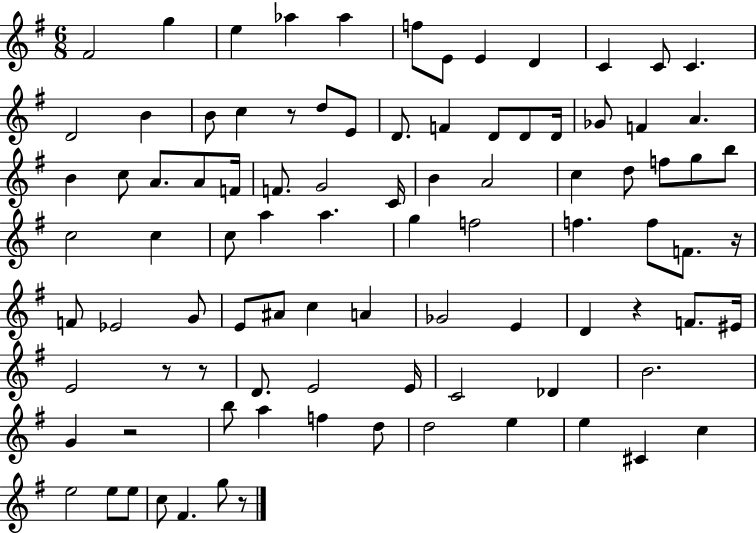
F#4/h G5/q E5/q Ab5/q Ab5/q F5/e E4/e E4/q D4/q C4/q C4/e C4/q. D4/h B4/q B4/e C5/q R/e D5/e E4/e D4/e. F4/q D4/e D4/e D4/s Gb4/e F4/q A4/q. B4/q C5/e A4/e. A4/e F4/s F4/e. G4/h C4/s B4/q A4/h C5/q D5/e F5/e G5/e B5/e C5/h C5/q C5/e A5/q A5/q. G5/q F5/h F5/q. F5/e F4/e. R/s F4/e Eb4/h G4/e E4/e A#4/e C5/q A4/q Gb4/h E4/q D4/q R/q F4/e. E#4/s E4/h R/e R/e D4/e. E4/h E4/s C4/h Db4/q B4/h. G4/q R/h B5/e A5/q F5/q D5/e D5/h E5/q E5/q C#4/q C5/q E5/h E5/e E5/e C5/e F#4/q. G5/e R/e